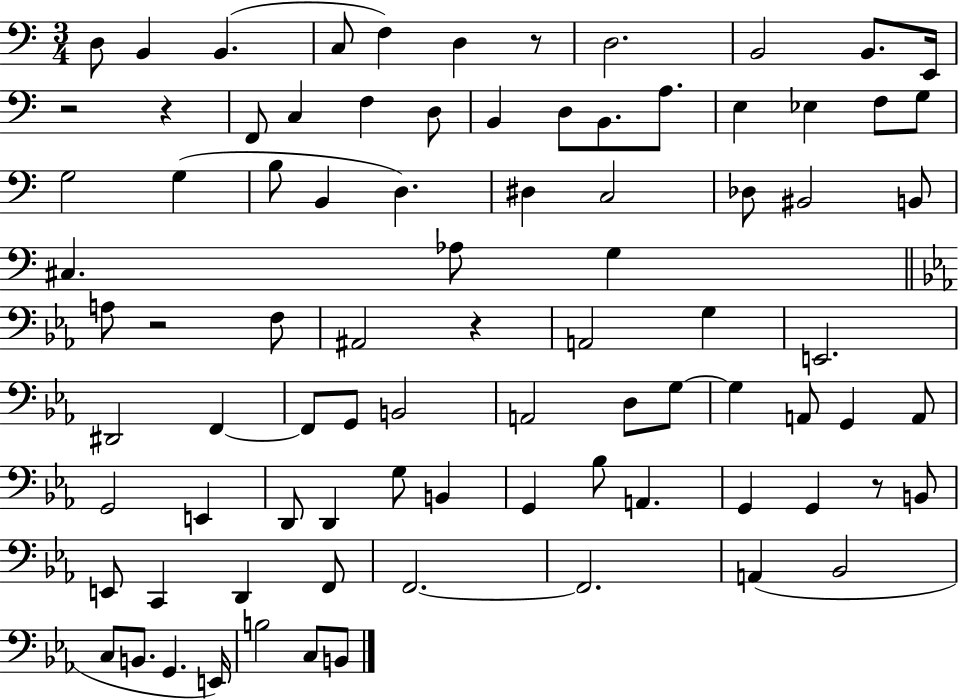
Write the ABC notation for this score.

X:1
T:
M:3/4
L:1/8
K:C clef=bass
D, B,,2 (B,,3 | C, F,2) D,2 z | D,6 | B,,4 B,,3/2 E,,/2 |
z4 z2 | F,, C,2 F,2 D, | B,,2 D, B,,3/2 A,3/2 | E,2 _E,2 F, G, |
G,4 (G,2 | B, B,,2 D,3) | ^D,2 C,4 | _D, ^B,,4 =B,, |
^C,3 _A, G,2 ||
K:Eb clef=bass
=A, z4 F, | ^A,,4 z2 | =A,,4 G,2 | =E,,6 |
^D,,4 F,,2- | F,, G,, =B,,4 | =A,,4 D, G,- | G,2 =A,, G,,2 =A,, |
G,,4 =E,,2 | D,, D,,2 G, =B,,2 | G,,2 B, =A,,3 | G,,2 G,,2 z =B,, |
=E,, C,,2 D,,2 F,, | F,,6- | F,,6 | (=A,,2 B,,4 |
C, =B,,3/2 G,,3 =E,,/2) | =B,4 C, =B,, |]